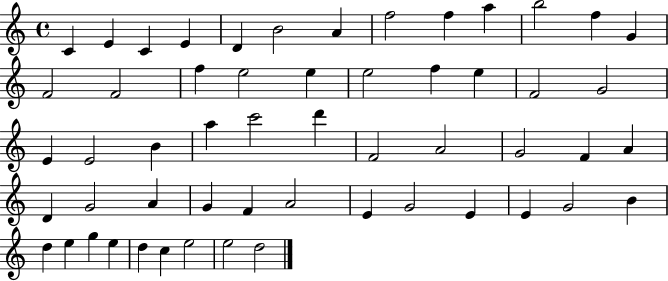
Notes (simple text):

C4/q E4/q C4/q E4/q D4/q B4/h A4/q F5/h F5/q A5/q B5/h F5/q G4/q F4/h F4/h F5/q E5/h E5/q E5/h F5/q E5/q F4/h G4/h E4/q E4/h B4/q A5/q C6/h D6/q F4/h A4/h G4/h F4/q A4/q D4/q G4/h A4/q G4/q F4/q A4/h E4/q G4/h E4/q E4/q G4/h B4/q D5/q E5/q G5/q E5/q D5/q C5/q E5/h E5/h D5/h